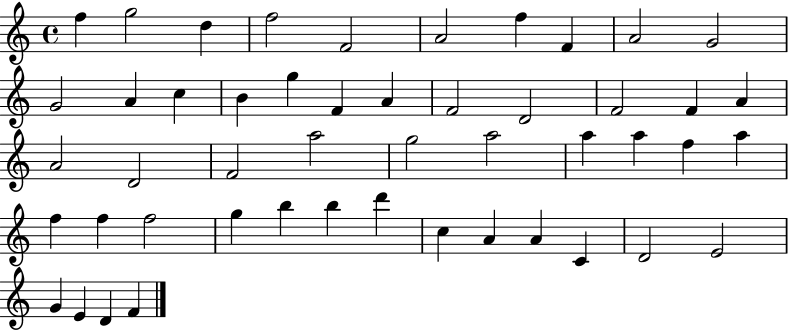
{
  \clef treble
  \time 4/4
  \defaultTimeSignature
  \key c \major
  f''4 g''2 d''4 | f''2 f'2 | a'2 f''4 f'4 | a'2 g'2 | \break g'2 a'4 c''4 | b'4 g''4 f'4 a'4 | f'2 d'2 | f'2 f'4 a'4 | \break a'2 d'2 | f'2 a''2 | g''2 a''2 | a''4 a''4 f''4 a''4 | \break f''4 f''4 f''2 | g''4 b''4 b''4 d'''4 | c''4 a'4 a'4 c'4 | d'2 e'2 | \break g'4 e'4 d'4 f'4 | \bar "|."
}